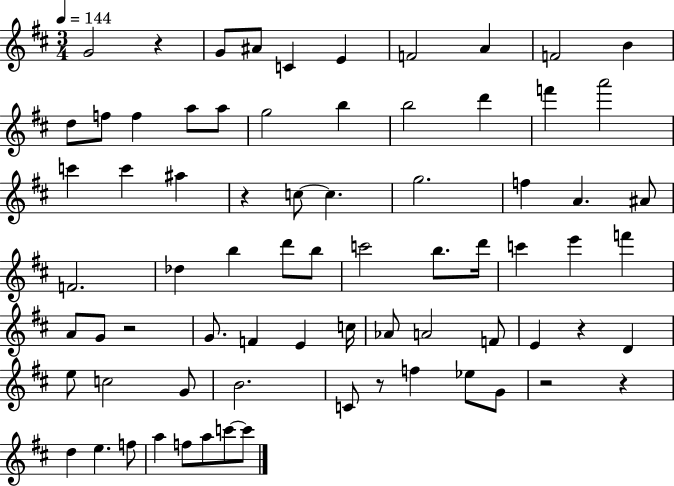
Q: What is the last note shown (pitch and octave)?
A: C6